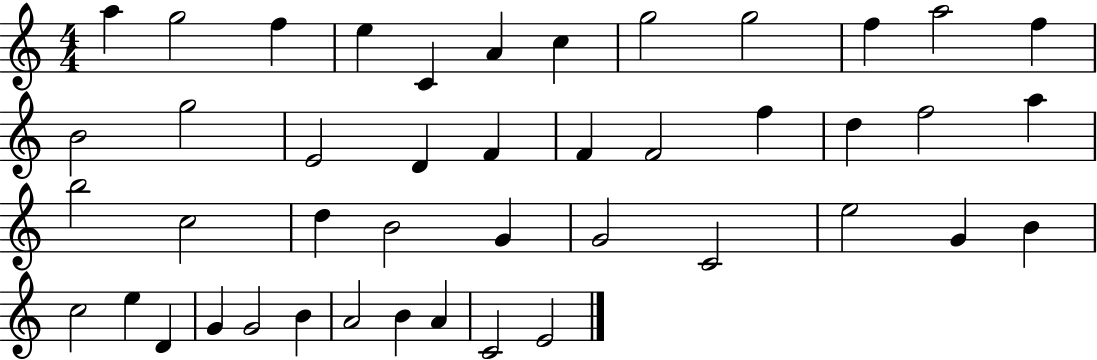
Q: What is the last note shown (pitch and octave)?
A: E4